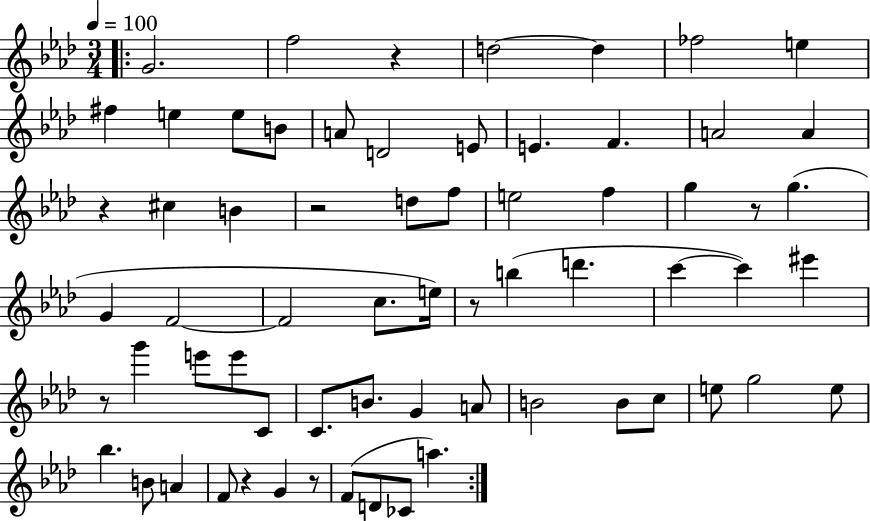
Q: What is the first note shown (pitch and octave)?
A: G4